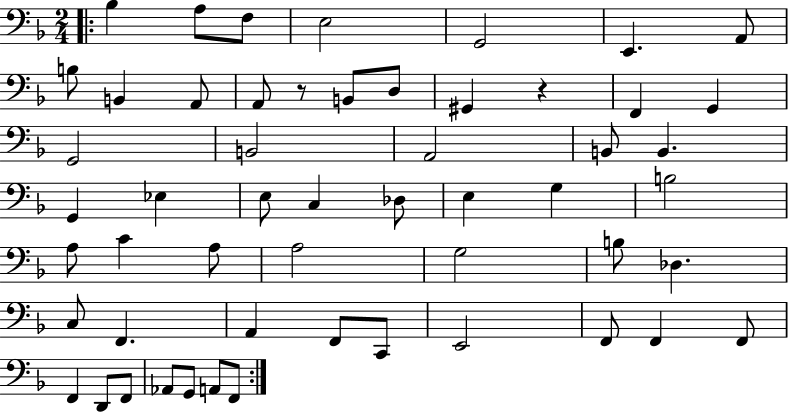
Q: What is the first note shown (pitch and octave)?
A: Bb3